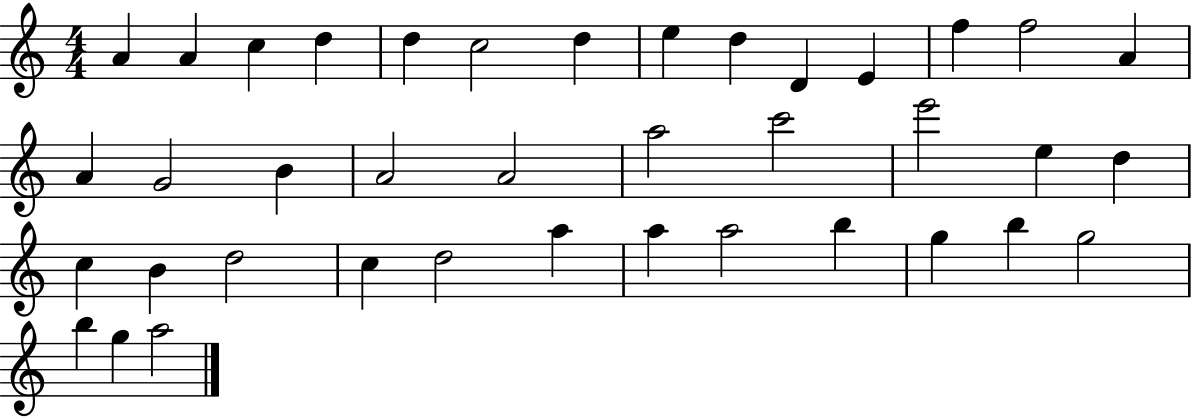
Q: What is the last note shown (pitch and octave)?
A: A5